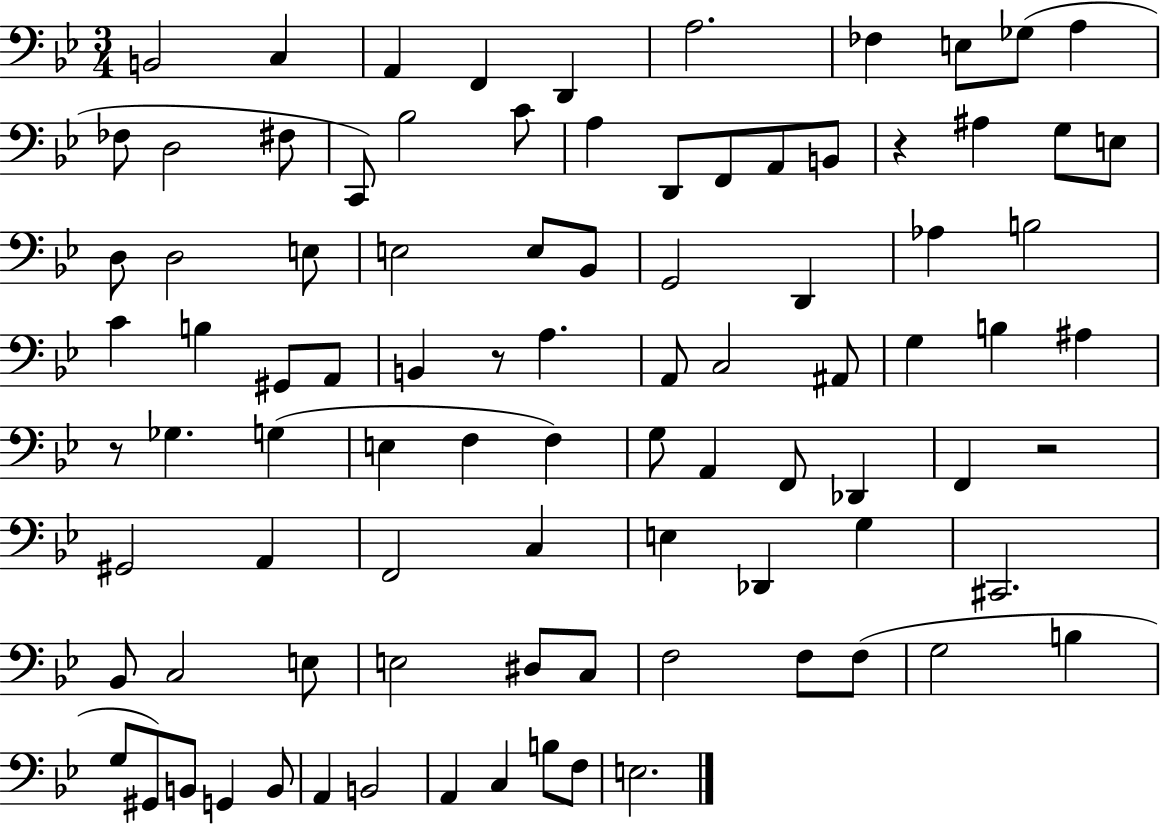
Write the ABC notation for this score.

X:1
T:
M:3/4
L:1/8
K:Bb clef=bass
=B,,4 C,2 | A,,2 F,,2 D,,2 | A,6 | _F,2 =E, (_G, A,2 |
_F, D,4 ^F, | C,,) B,4 C | A,2 D,, F,, A,, =B,, | z2 ^A,2 G, =E, |
D, D,4 =E, | =E,4 =E, B,, | G,,4 D,,2 | _A,2 =B,4 |
C2 =B,2 ^G,, A,, | =B,,2 z A,3 | A,, C,4 ^A,, | G,2 =B,2 ^A,2 |
z _G,3 (=G,2 | =E,2 F,2 F,2) | G, A,,2 F,, _D,,2 | F,,2 z4 |
^G,,4 A,,2 | F,,4 C,2 | =E,2 _D,,2 G,2 | ^C,,6 |
B,, C,4 =E, | =E,4 ^D, C, | F,4 F, (F, | G,4 =B,2 |
G, ^G,,) =B,, =G,,2 =B,, | A,,2 =B,,4 | A,,2 C,2 =B, F, | =E,6 |]